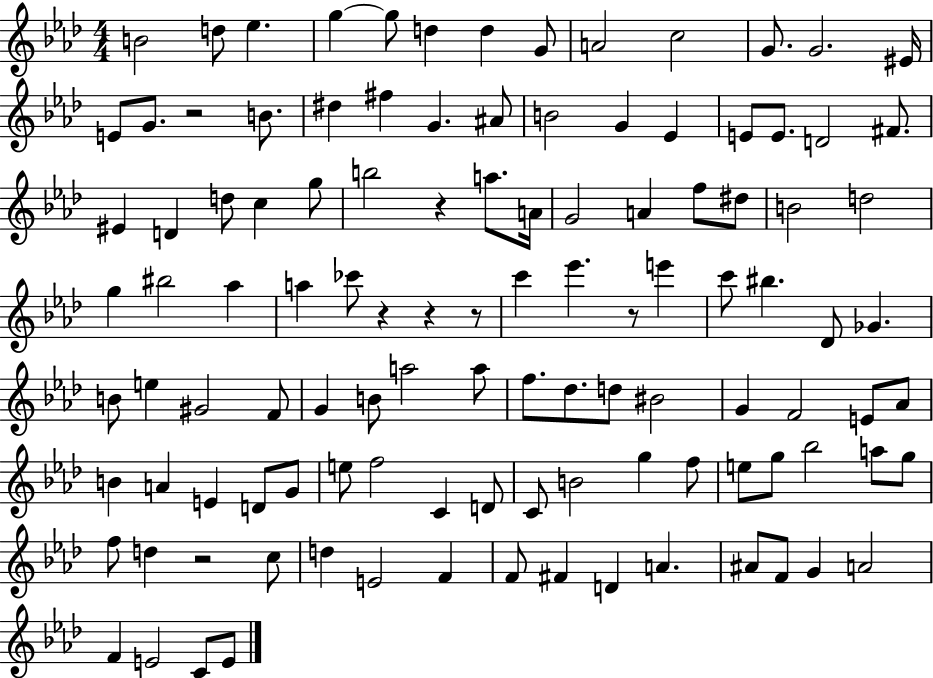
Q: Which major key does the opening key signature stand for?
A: Ab major